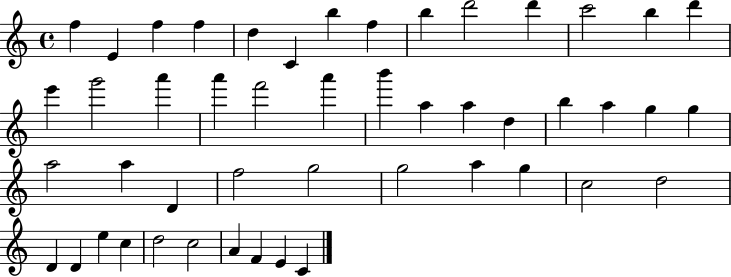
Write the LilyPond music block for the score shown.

{
  \clef treble
  \time 4/4
  \defaultTimeSignature
  \key c \major
  f''4 e'4 f''4 f''4 | d''4 c'4 b''4 f''4 | b''4 d'''2 d'''4 | c'''2 b''4 d'''4 | \break e'''4 g'''2 a'''4 | a'''4 f'''2 a'''4 | b'''4 a''4 a''4 d''4 | b''4 a''4 g''4 g''4 | \break a''2 a''4 d'4 | f''2 g''2 | g''2 a''4 g''4 | c''2 d''2 | \break d'4 d'4 e''4 c''4 | d''2 c''2 | a'4 f'4 e'4 c'4 | \bar "|."
}